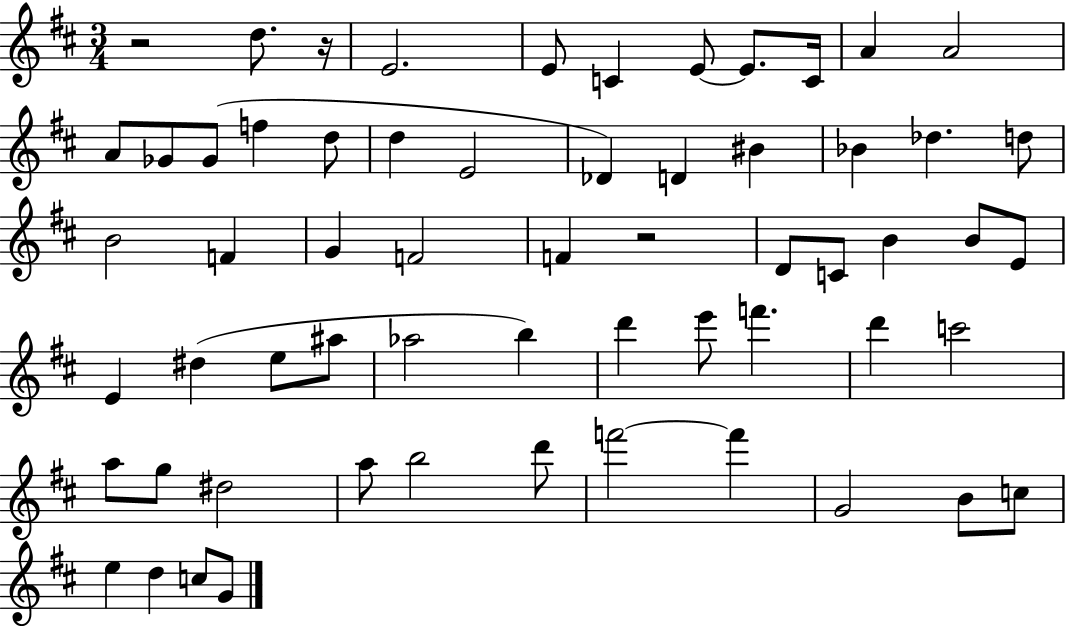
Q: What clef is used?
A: treble